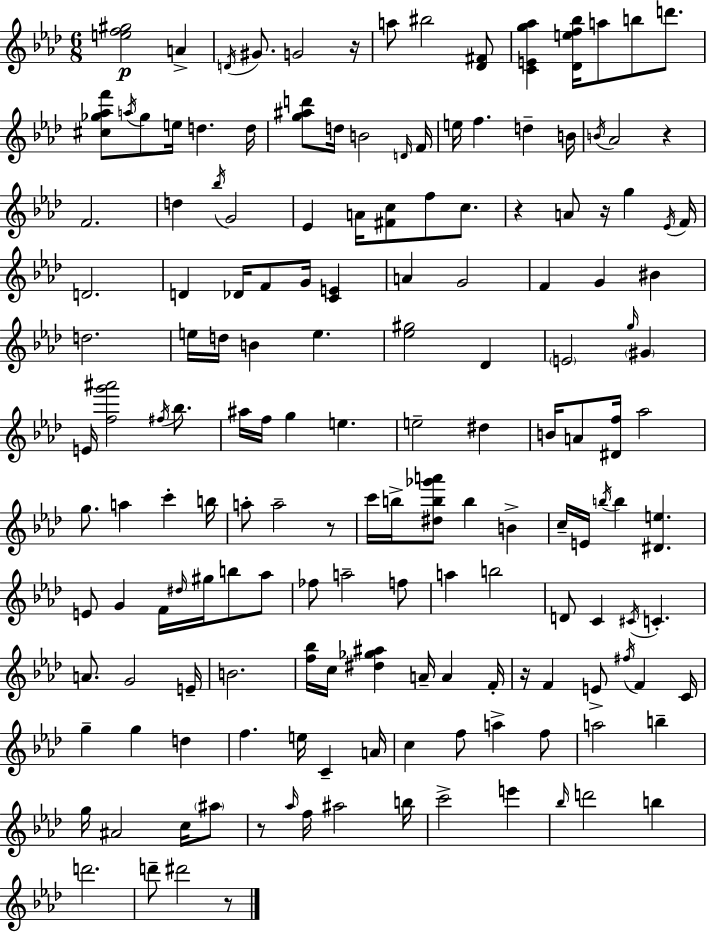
{
  \clef treble
  \numericTimeSignature
  \time 6/8
  \key aes \major
  <e'' f'' gis''>2\p a'4-> | \acciaccatura { d'16 } gis'8. g'2 r16 | a''8 bis''2 <des' fis'>8 | <c' e' g'' aes''>4 <des' e'' f'' bes''>16 a''8 b''8 d'''8. | \break <cis'' ges'' aes'' f'''>8 \acciaccatura { a''16 } ges''8 e''16 d''4. d''16 | <g'' ais'' d'''>8 d''16 b'2 \grace { d'16 } f'16 | e''16 f''4. d''4-- b'16 | \acciaccatura { b'16 } aes'2 r4 | \break f'2. | d''4 \acciaccatura { bes''16 } g'2 | ees'4 a'16 <fis' c''>8 f''8 c''8. | r4 a'8 r16 g''4 \acciaccatura { ees'16 } f'16 | \break d'2. | d'4 des'16 f'8 g'16 <c' e'>4 | a'4 g'2 | f'4 g'4 bis'4 | \break d''2. | e''16 d''16 b'4 e''4. | <ees'' gis''>2 des'4 | \parenthesize e'2 \grace { g''16 } \parenthesize gis'4 | \break e'16 <f'' g''' ais'''>2 \acciaccatura { fis''16 } bes''8. | ais''16 f''16 g''4 e''4. | e''2-- dis''4 | b'16 a'8 <dis' f''>16 aes''2 | \break g''8. a''4 c'''4-. b''16 | a''8-. a''2-- r8 | c'''16 b''16-> <dis'' b'' ges''' a'''>8 b''4 b'4-> | c''16-- e'16 \acciaccatura { b''16 } b''4 <dis' e''>4. | \break e'8 g'4 f'16 \grace { dis''16 } gis''16 b''8 aes''8 | fes''8 a''2-- f''8 | a''4 b''2 | d'8 c'4 \acciaccatura { cis'16 } c'4.-. | \break a'8. g'2 e'16-- | b'2. | <f'' bes''>16 c''16 <dis'' ges'' ais''>4 a'16-- a'4 f'16-. | r16 f'4 e'8-> \acciaccatura { fis''16 } f'4 c'16 | \break g''4-- g''4 d''4 | f''4. e''16 c'4-- a'16 | c''4 f''8 a''4-> f''8 | a''2 b''4-- | \break g''16 ais'2 c''16 \parenthesize ais''8 | r8 \grace { aes''16 } f''16 ais''2 b''16 | c'''2-> e'''4 | \grace { bes''16 } d'''2 b''4 | \break d'''2. | d'''8-- dis'''2 r8 | \bar "|."
}